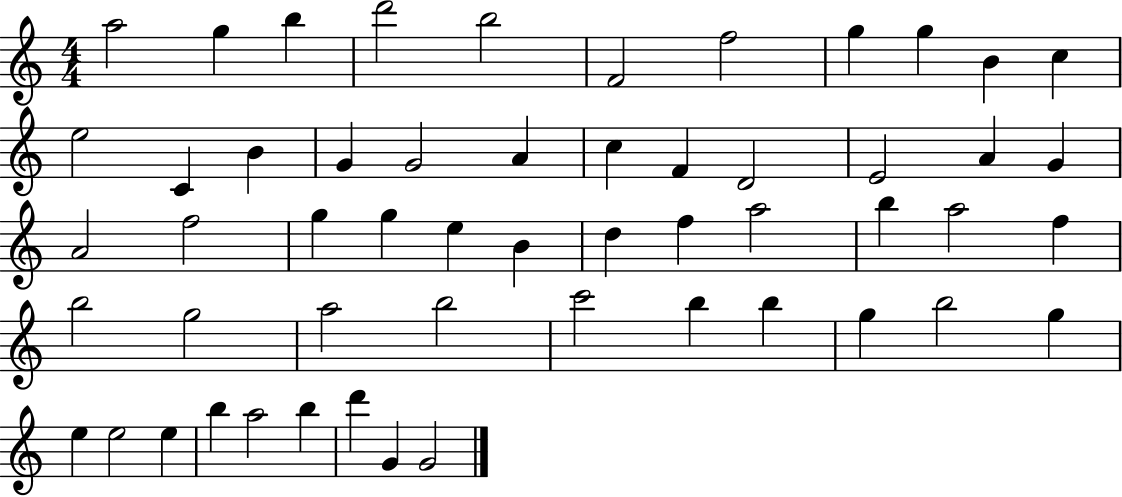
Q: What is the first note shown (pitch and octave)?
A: A5